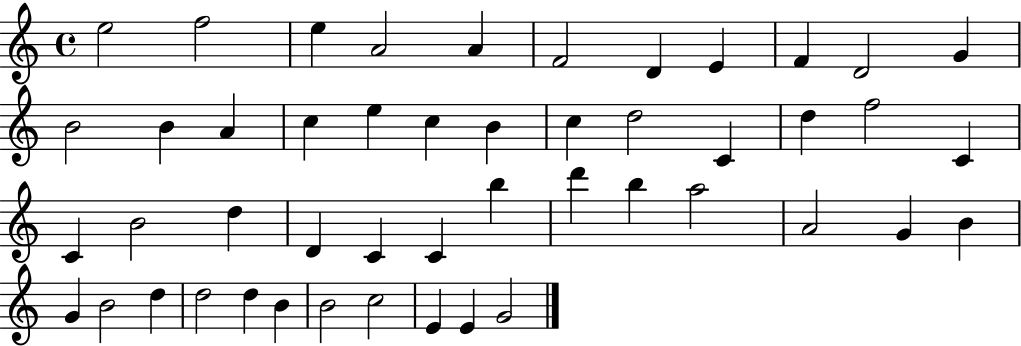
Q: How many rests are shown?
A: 0